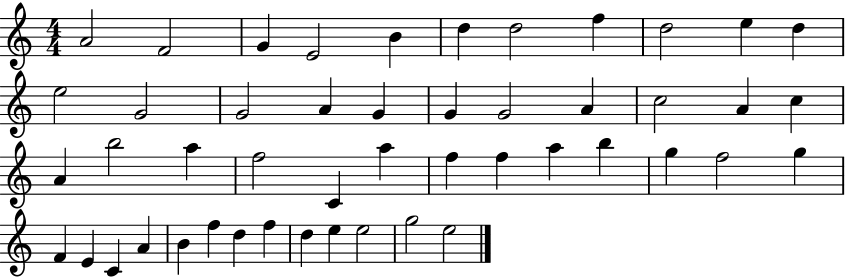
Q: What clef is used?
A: treble